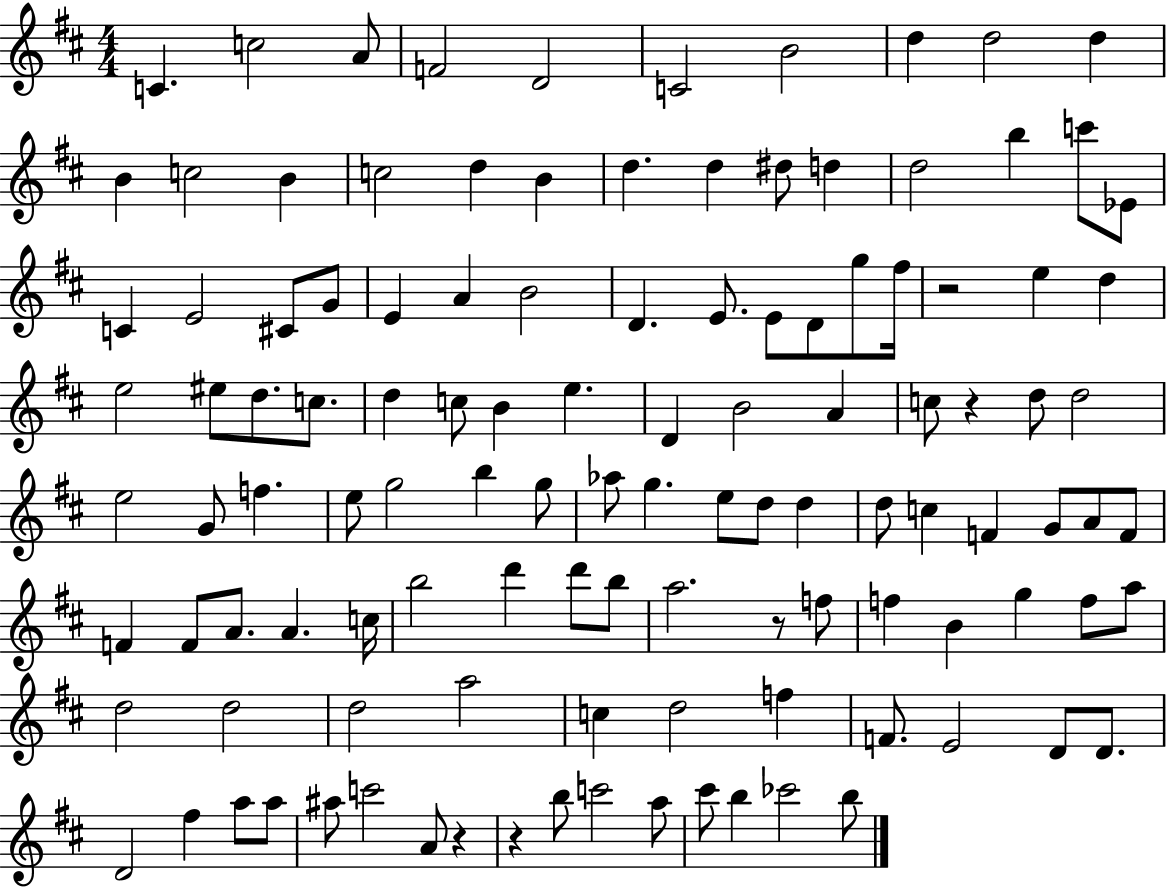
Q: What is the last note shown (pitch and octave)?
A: B5